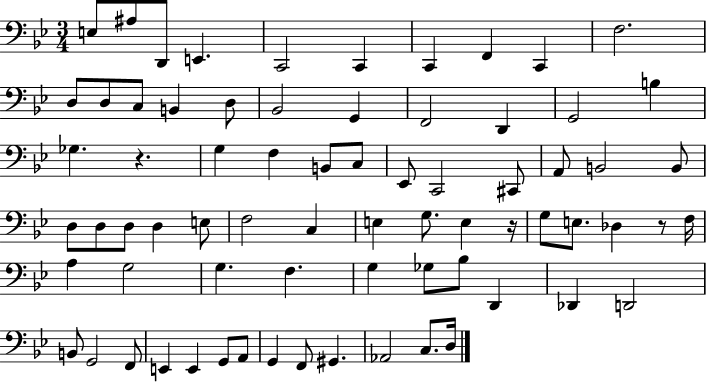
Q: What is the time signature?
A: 3/4